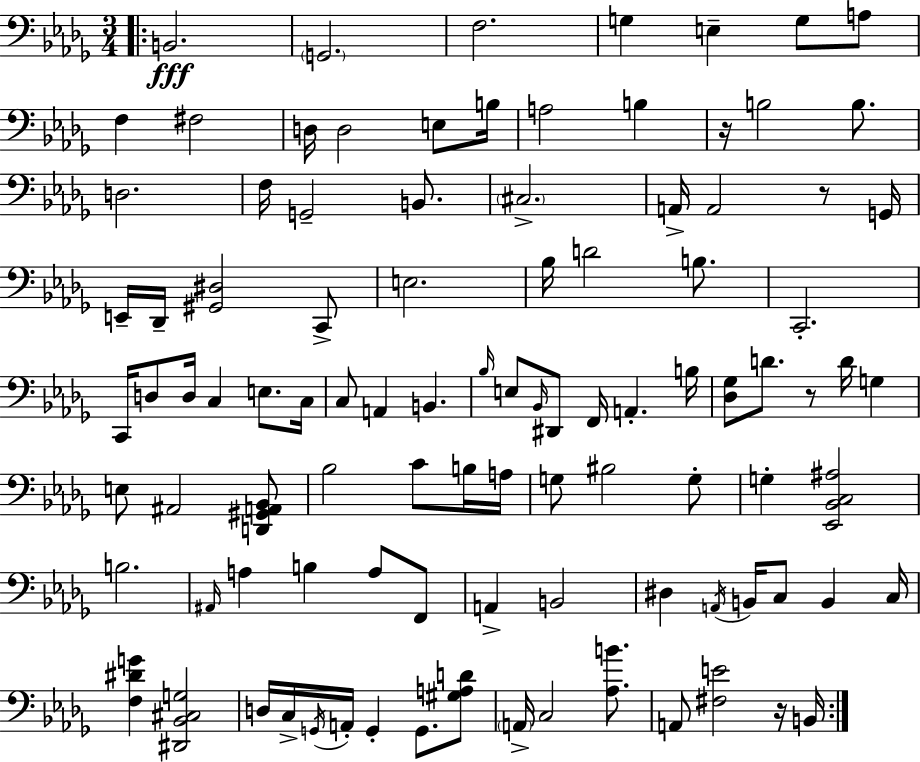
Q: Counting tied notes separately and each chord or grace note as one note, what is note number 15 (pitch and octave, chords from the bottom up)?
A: B3